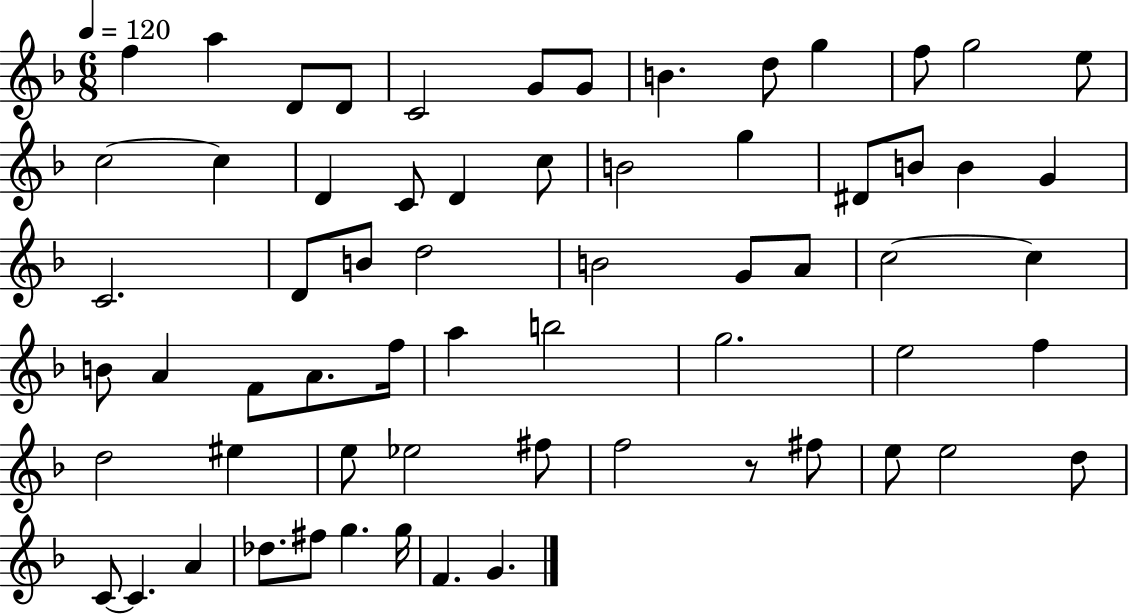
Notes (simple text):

F5/q A5/q D4/e D4/e C4/h G4/e G4/e B4/q. D5/e G5/q F5/e G5/h E5/e C5/h C5/q D4/q C4/e D4/q C5/e B4/h G5/q D#4/e B4/e B4/q G4/q C4/h. D4/e B4/e D5/h B4/h G4/e A4/e C5/h C5/q B4/e A4/q F4/e A4/e. F5/s A5/q B5/h G5/h. E5/h F5/q D5/h E#5/q E5/e Eb5/h F#5/e F5/h R/e F#5/e E5/e E5/h D5/e C4/e C4/q. A4/q Db5/e. F#5/e G5/q. G5/s F4/q. G4/q.